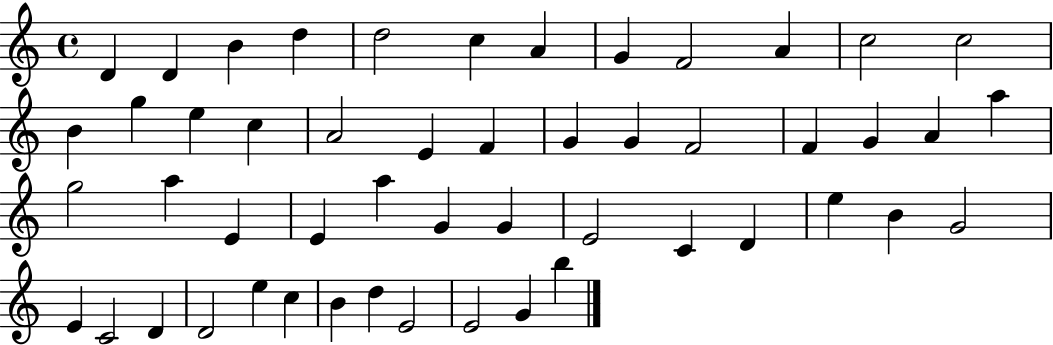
{
  \clef treble
  \time 4/4
  \defaultTimeSignature
  \key c \major
  d'4 d'4 b'4 d''4 | d''2 c''4 a'4 | g'4 f'2 a'4 | c''2 c''2 | \break b'4 g''4 e''4 c''4 | a'2 e'4 f'4 | g'4 g'4 f'2 | f'4 g'4 a'4 a''4 | \break g''2 a''4 e'4 | e'4 a''4 g'4 g'4 | e'2 c'4 d'4 | e''4 b'4 g'2 | \break e'4 c'2 d'4 | d'2 e''4 c''4 | b'4 d''4 e'2 | e'2 g'4 b''4 | \break \bar "|."
}